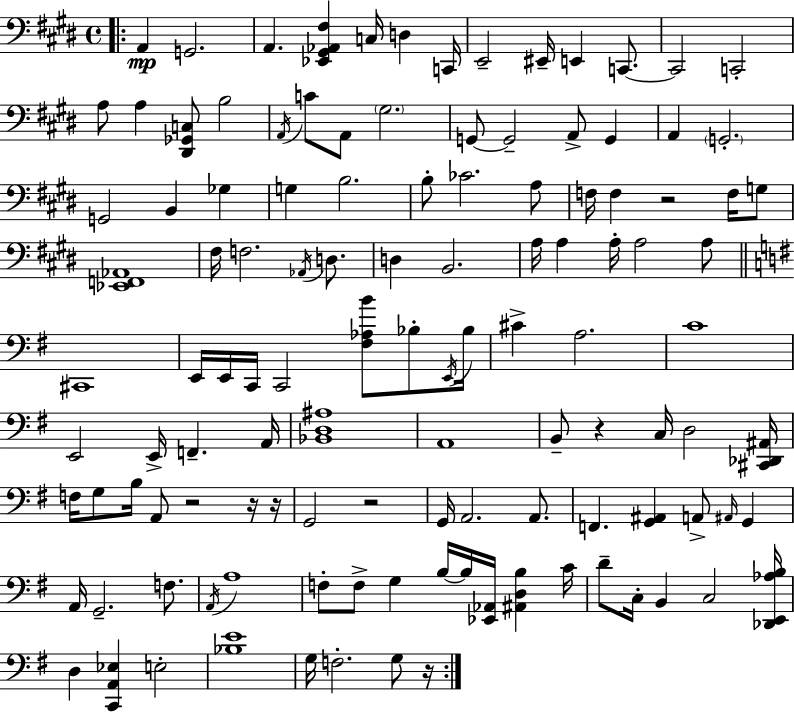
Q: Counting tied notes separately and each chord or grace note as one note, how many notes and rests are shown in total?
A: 118